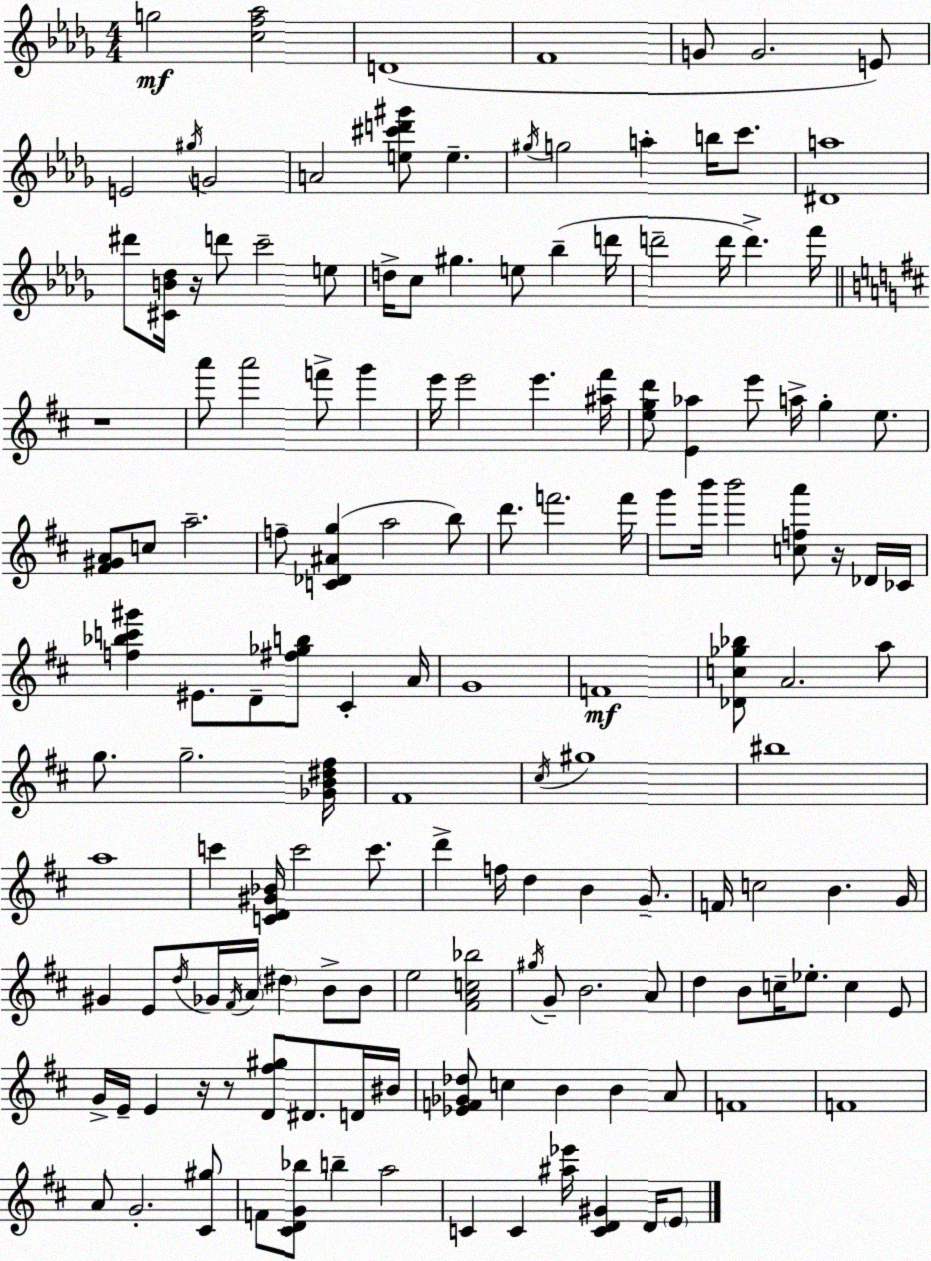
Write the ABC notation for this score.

X:1
T:
M:4/4
L:1/8
K:Bbm
!mf!=g4 [cfa]4 | (=D8 | F8 | =G =G6 =E) |
=E4 {/^g/2} =G4 | =A4 [=e^c'=d'^g'] !tenuto!=e3 | {/^g/2} =g4 .=a2 =b/2 c'3/2 | [^D=a]8 |
^d' [^C=B_d]/2 z/2 =d' !tenuto!=c'4 =e | !accent!=d/2 c ^g3 =e (!tenuto!b2 =d'/2 | !tenuto!=d'4 =d'/2 !accent!=d'3) f'/2 ||
K:Bm
z8 | a' a'4 !accent!=f' g'2 | e'/2 e'4 e'3 [^af']/2 | [egd'] [E_a]2 e' !accent!=a/2 .g2 e3/2 |
[F^GA] =c !tenuto!a6 | !tenuto!=f ([=C_D^Ag]2 =a4 b) | d'3/2 =f'6 =f'/2 | g' b'/2 b'4 [=c=fa'] z/2 _D/2 _C/2 |
[=f_b=c'^g']2 ^E3/2 !tenuto!D [^f_g=b] .^C2 A/2 | G8 | !mf!=F8 | [_D=c_g_b] A6 a |
g3/2 !tenuto!g6 [_GB^df]/2 | F8 | {/c/2} ^g8 | ^b8 |
a8 | =c'2 [=CD^G_B]/2 =c'4 =c'3/2 | !accent!d'2 =f/2 d2 B2 !tenuto!G3/2 | =F/2 =c4 B3 G/2 |
^G2 E {/d/2} _G/2 {/F/2} A/2 ^d2 !accent!B B | e4 [FA=c_b]4 | {/^g/2} !tenuto!=G B6 A | d2 B !tenuto!=c/2 ._e3/2 =c2 =E |
!accent!G/2 !tenuto!E/2 E2 z/2 z [Df^g] ^D3/2 =D/2 ^B/2 | [_E=F_G_d] =c2 B2 B2 A | =F8 | =F8 |
A .G6 [C^g] | =F [CDG_b] !tenuto!=b2 a4 | =C2 =C2 [^a_e']/2 [=CD^G]2 D/2 =E |]